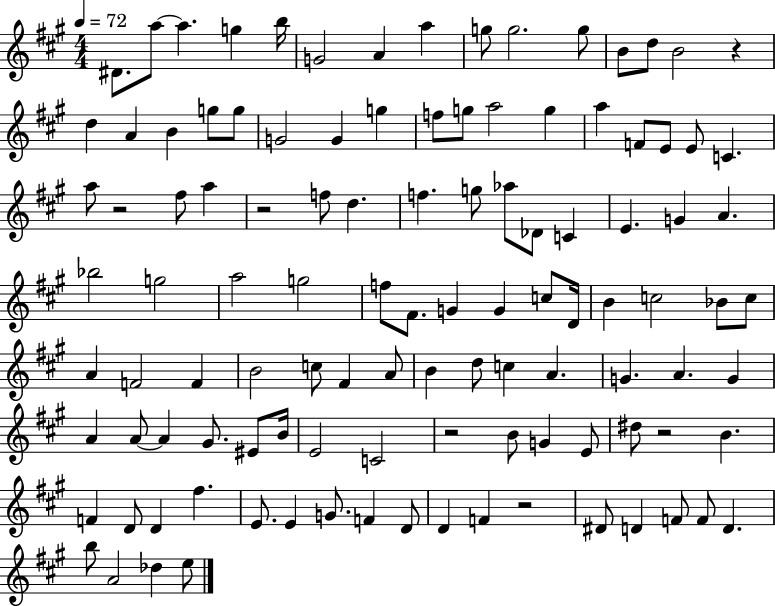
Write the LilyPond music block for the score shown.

{
  \clef treble
  \numericTimeSignature
  \time 4/4
  \key a \major
  \tempo 4 = 72
  dis'8. a''8~ a''4. g''4 b''16 | g'2 a'4 a''4 | g''8 g''2. g''8 | b'8 d''8 b'2 r4 | \break d''4 a'4 b'4 g''8 g''8 | g'2 g'4 g''4 | f''8 g''8 a''2 g''4 | a''4 f'8 e'8 e'8 c'4. | \break a''8 r2 fis''8 a''4 | r2 f''8 d''4. | f''4. g''8 aes''8 des'8 c'4 | e'4. g'4 a'4. | \break bes''2 g''2 | a''2 g''2 | f''8 fis'8. g'4 g'4 c''8 d'16 | b'4 c''2 bes'8 c''8 | \break a'4 f'2 f'4 | b'2 c''8 fis'4 a'8 | b'4 d''8 c''4 a'4. | g'4. a'4. g'4 | \break a'4 a'8~ a'4 gis'8. eis'8 b'16 | e'2 c'2 | r2 b'8 g'4 e'8 | dis''8 r2 b'4. | \break f'4 d'8 d'4 fis''4. | e'8. e'4 g'8. f'4 d'8 | d'4 f'4 r2 | dis'8 d'4 f'8 f'8 d'4. | \break b''8 a'2 des''4 e''8 | \bar "|."
}